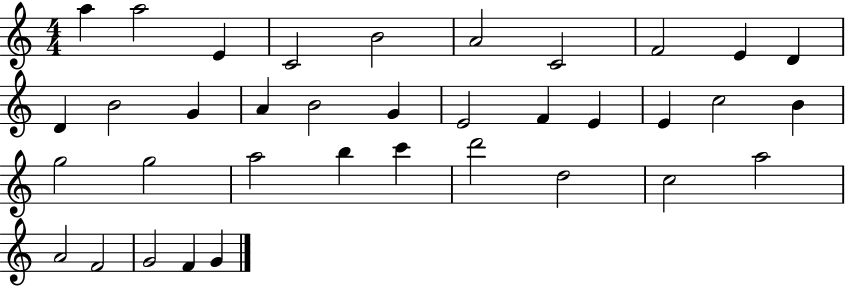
A5/q A5/h E4/q C4/h B4/h A4/h C4/h F4/h E4/q D4/q D4/q B4/h G4/q A4/q B4/h G4/q E4/h F4/q E4/q E4/q C5/h B4/q G5/h G5/h A5/h B5/q C6/q D6/h D5/h C5/h A5/h A4/h F4/h G4/h F4/q G4/q